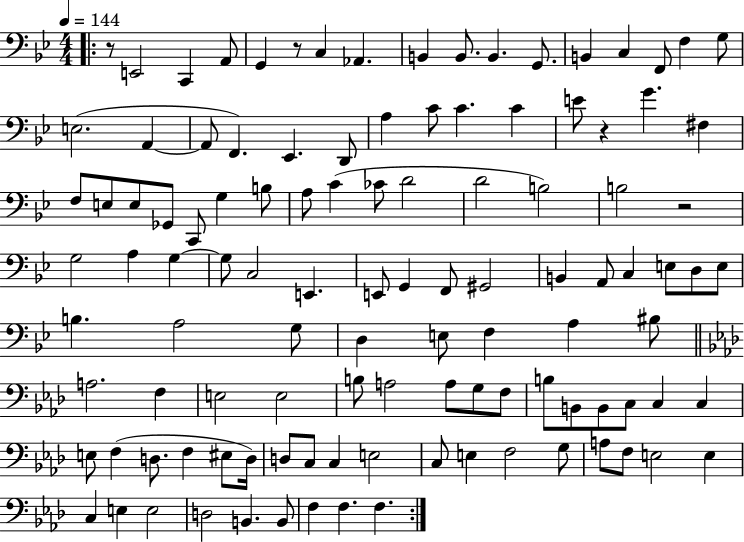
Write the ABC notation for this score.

X:1
T:
M:4/4
L:1/8
Q:1/4=144
K:Bb clef=bass
|: z =E,,4 C,,2 A,, | G,,2 z C,2 _A,,3 | =B,,2 =B,,3/2 =B,,3 G,,3/2 | =B,,2 C,2 F,, F,2 G, |
(=E,6 A,,2- | A,, F,,3) E,,3 D,, | A,2 C C3 C2 | =E z2 G3 ^F,2 |
F, =E, =E, _G,, C,, =G,2 =B, | A, (C2 _C D4 | D4 =B,4) | =B,4 z4 |
G,4 A,2 G,2- | G, C,4 =E,,3 | =E,, G,,2 F,, ^G,,4 | =B,,2 A,, C,2 =E, D, =E, |
=B,3 A,4 G, | D,2 =E, F,2 A,2 ^B, ||
K:Ab clef=bass
=A,6 F,2 | =E,4 =E,4 | =B, =A,4 =A, G, F, | =B, =B,, =B,, C, C,2 C,2 |
=E, (F,2 =D,3/2 F,2 ^E, =D,/2) | =D, C, C,2 =E,4 | C, =E,2 F,4 G, | =A, F, =E,4 =E,2 |
C,2 =E,2 =E,4 | =D,4 =B,,3 =B,, | F,2 F,3 F,3 :|